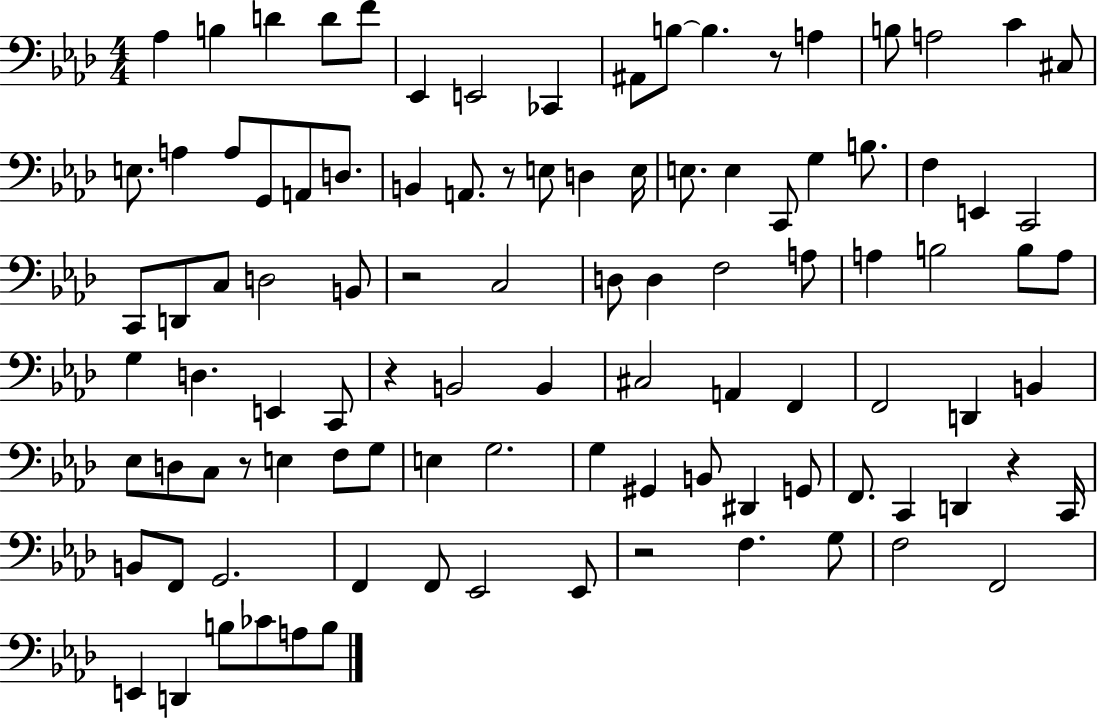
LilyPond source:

{
  \clef bass
  \numericTimeSignature
  \time 4/4
  \key aes \major
  aes4 b4 d'4 d'8 f'8 | ees,4 e,2 ces,4 | ais,8 b8~ b4. r8 a4 | b8 a2 c'4 cis8 | \break e8. a4 a8 g,8 a,8 d8. | b,4 a,8. r8 e8 d4 e16 | e8. e4 c,8 g4 b8. | f4 e,4 c,2 | \break c,8 d,8 c8 d2 b,8 | r2 c2 | d8 d4 f2 a8 | a4 b2 b8 a8 | \break g4 d4. e,4 c,8 | r4 b,2 b,4 | cis2 a,4 f,4 | f,2 d,4 b,4 | \break ees8 d8 c8 r8 e4 f8 g8 | e4 g2. | g4 gis,4 b,8 dis,4 g,8 | f,8. c,4 d,4 r4 c,16 | \break b,8 f,8 g,2. | f,4 f,8 ees,2 ees,8 | r2 f4. g8 | f2 f,2 | \break e,4 d,4 b8 ces'8 a8 b8 | \bar "|."
}